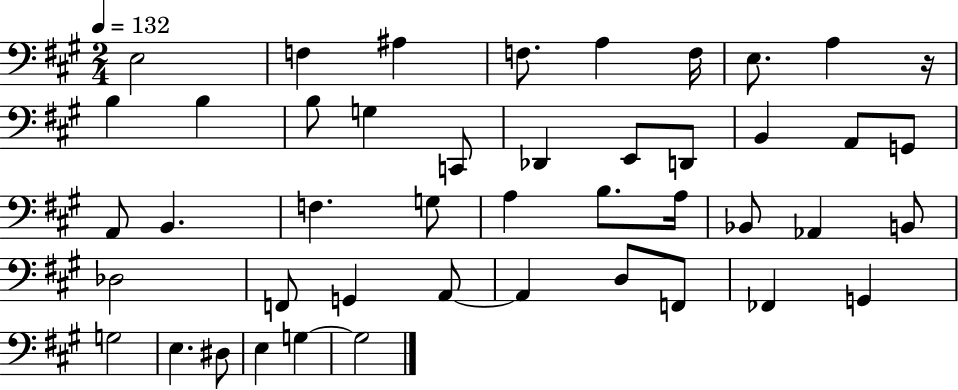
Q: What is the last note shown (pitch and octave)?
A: G3